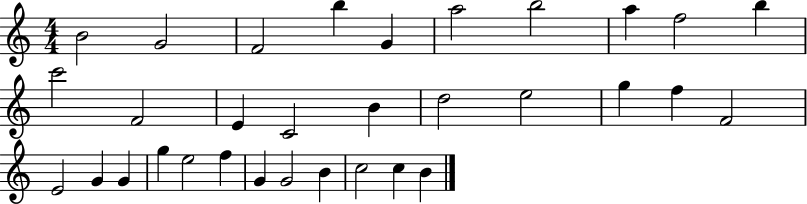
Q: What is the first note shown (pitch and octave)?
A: B4